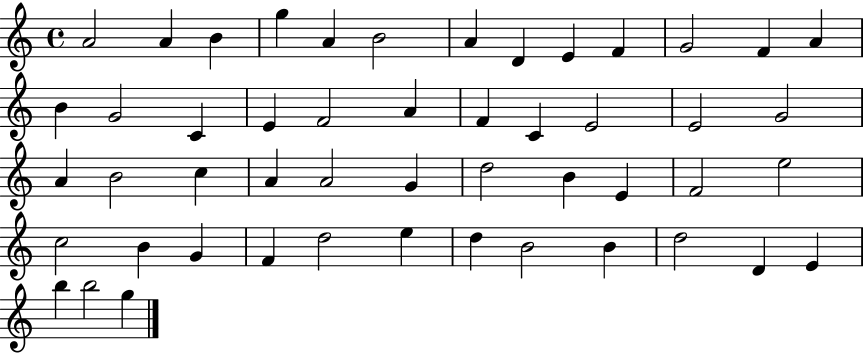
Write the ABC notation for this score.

X:1
T:
M:C
L:1/8
K:C
A4 A2 B2 | g2 A2 B4 | A2 D2 E2 F2 | G4 F2 A2 |
B2 G4 C2 | E2 F4 A2 | F2 C2 E4 | E4 G4 |
A2 B4 c2 | A2 A4 G2 | d4 B2 E2 | F4 e4 |
c4 B2 G2 | F2 d4 e2 | d2 B4 B2 | d4 D2 E2 |
b2 b4 g2 |]